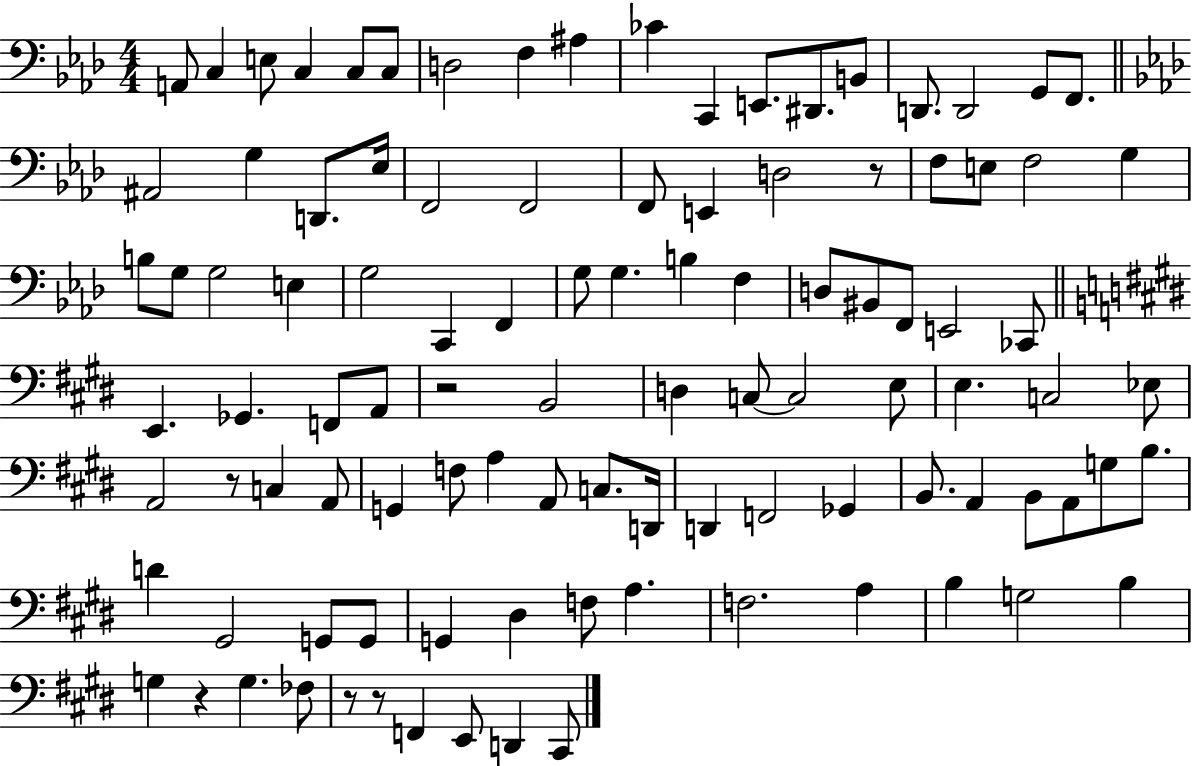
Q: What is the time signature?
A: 4/4